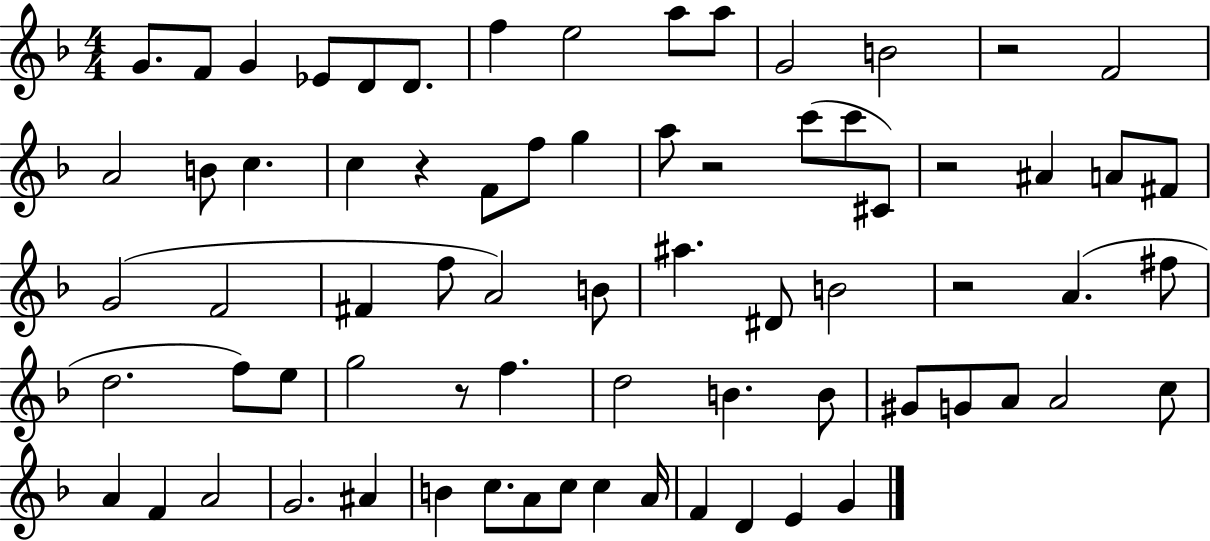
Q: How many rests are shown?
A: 6